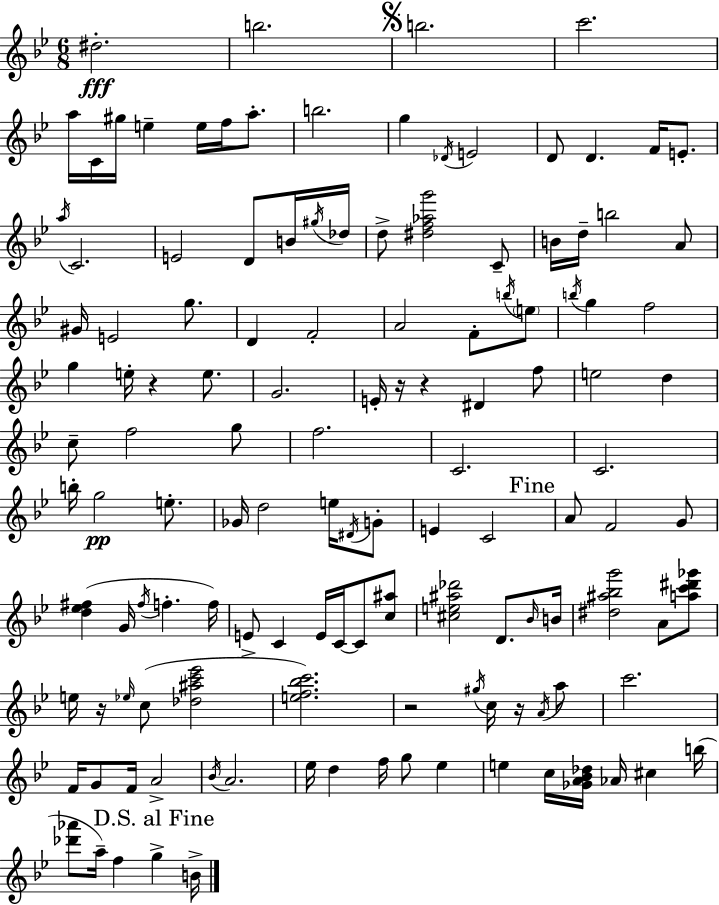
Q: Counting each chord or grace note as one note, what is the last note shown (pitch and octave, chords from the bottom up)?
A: B4